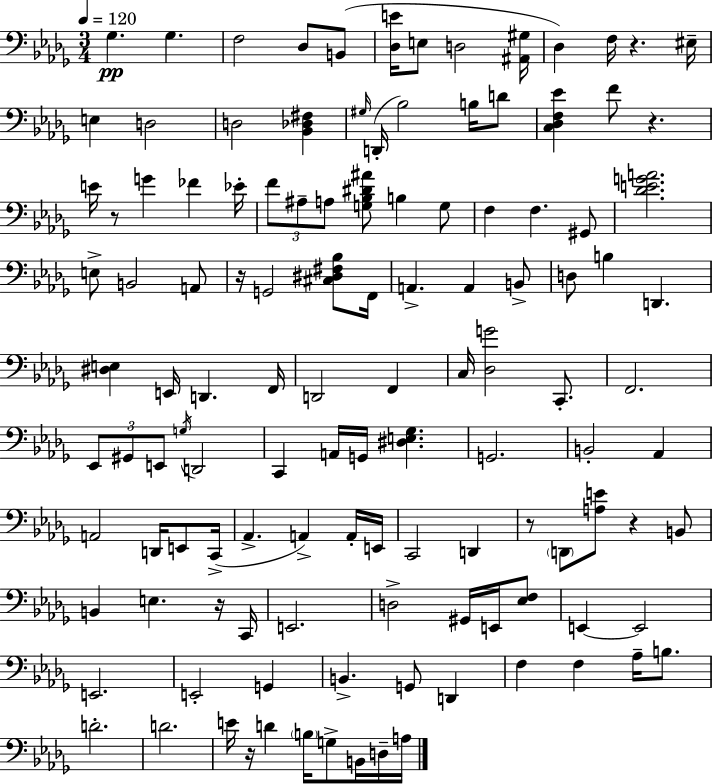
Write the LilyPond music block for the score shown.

{
  \clef bass
  \numericTimeSignature
  \time 3/4
  \key bes \minor
  \tempo 4 = 120
  ges4.\pp ges4. | f2 des8 b,8( | <des e'>16 e8 d2 <ais, gis>16 | des4) f16 r4. eis16-- | \break e4 d2 | d2 <bes, des fis>4 | \grace { gis16 }( d,16-. bes2) b16 d'8 | <c des f ees'>4 f'8 r4. | \break e'16 r8 g'4 fes'4 ees'16-. | \tuplet 3/2 { f'8 ais8-- a8 } <g bes dis' ais'>8 b4 g8 | f4 f4. gis,8 | <des' e' g' a'>2. | \break e8-> b,2 a,8 | r16 g,2 <cis dis fis bes>8 f,16 | a,4.-> a,4 b,8-> | d8 b4 d,4. | \break <dis e>4 e,16 d,4. f,16 | d,2 f,4 | c16 <des g'>2 c,8.-. | f,2. | \break \tuplet 3/2 { ees,8 gis,8 e,8 } \acciaccatura { g16 } d,2 | c,4 a,16 g,16 <dis e ges>4. | g,2. | b,2-. aes,4 | \break a,2 d,16 e,8 c,16->( | aes,4.-> a,4->) a,16-. e,16 | c,2 d,4 | r8 \parenthesize d,8 <a e'>8 r4 b,8 | \break b,4 e4. r16 c,16 | e,2. | d2-> gis,16 e,16 <ees f>8 | e,4~ e,2 | \break e,2. | e,2-. g,4 | b,4.-> g,8 d,4 | f4 f4 aes16-- b8. | \break d'2.-. | d'2. | e'16 r16 d'4 \parenthesize b16 g8-> b,16 d16-- a16 | \bar "|."
}